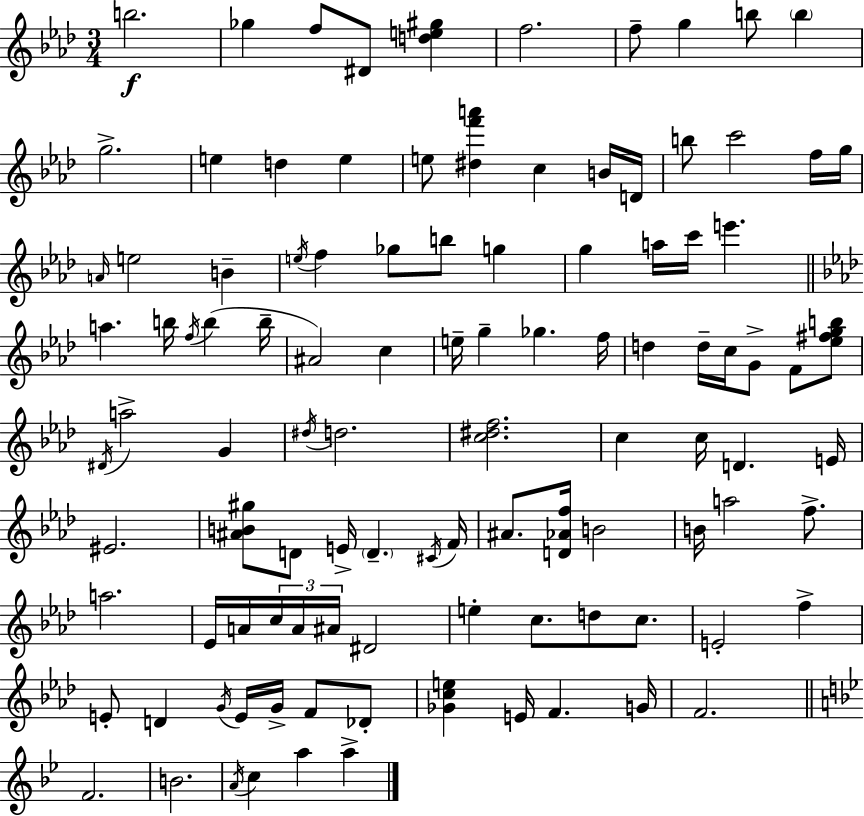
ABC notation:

X:1
T:
M:3/4
L:1/8
K:Fm
!f!=b6 | _g2 f ^D [=d=e^g]2 | f6 | !tenuto!f g2 =b =b2 |
!accent!g6 | =e2 =d2 =e2 | =e [^df'=a']2 c2 =B/2 =D/2 | =b c'4 f/2 g/2 |
{=A/2} =e4 !tenuto!=B2 | {/=e/2} f2 _g =b =g2 | g2 =a/2 c'/2 =e'3 ||
K:Ab
=a3 =b/2 {/f/2} (=b2 !tenuto!=b/2 | ^A4) c2 | !tenuto!=e/2 !tenuto!g2 _g3 f/2 | =d2 !tenuto!=d/2 c/2 !accent!G F [e^fg=b] |
{/^D/2} !accent!=a4 G2 | {/^d/2} =d6 | [c^df]6 | c2 c/2 =D3 =E/2 |
^E6 | [^A=B^g] =D !accent!=E/2 !tenuto!=D3 {/^C/2} F/2 | ^A3/2 [=D_Af]/2 =B4 | =B/2 =a4 !accent!f3/2 |
=a6 | E/2 =A/2 (3c/2 =A/2 ^A/2 ^D4 | .=e2 c3/2 =d c3/2 | .=E4 !accent!f2 |
.=E =D2 {/G/2} =E/2 !accent!G/2 F ._D | [_Gc=e]2 =E/2 F3 =G/2 | F6 ||
K:Bb
F6 | =B6 | {/A/2} c2 a2 !accent!a2 |]